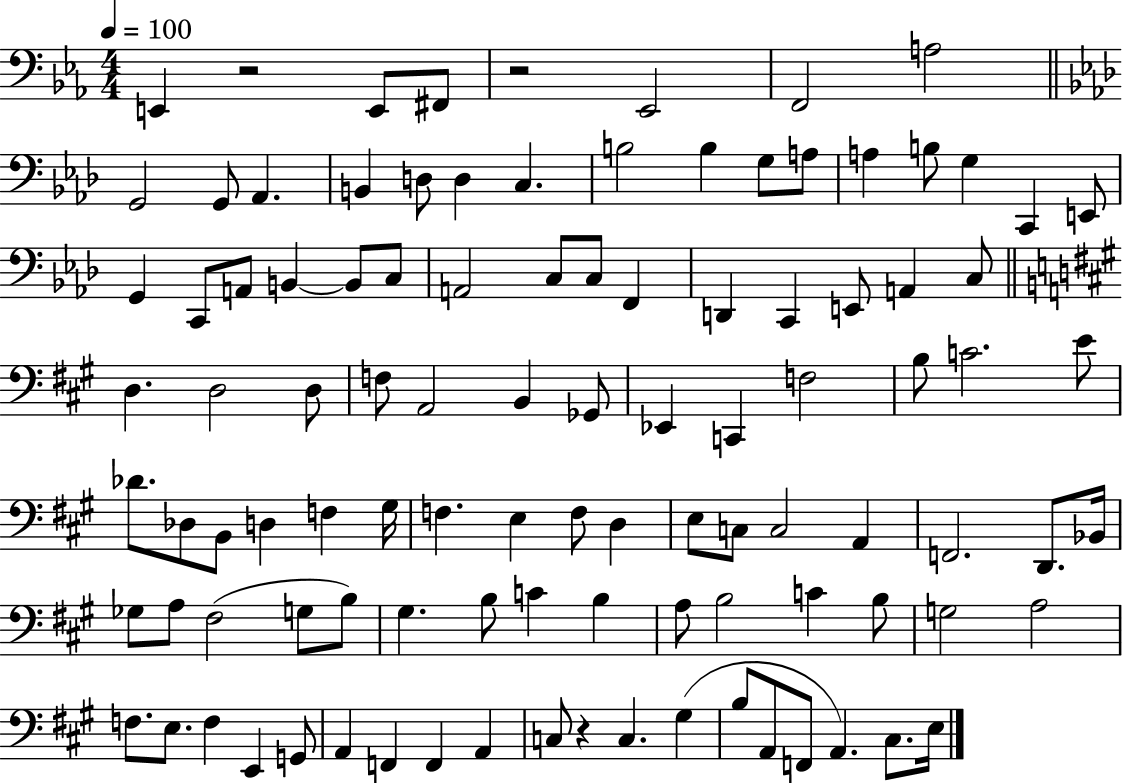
E2/q R/h E2/e F#2/e R/h Eb2/h F2/h A3/h G2/h G2/e Ab2/q. B2/q D3/e D3/q C3/q. B3/h B3/q G3/e A3/e A3/q B3/e G3/q C2/q E2/e G2/q C2/e A2/e B2/q B2/e C3/e A2/h C3/e C3/e F2/q D2/q C2/q E2/e A2/q C3/e D3/q. D3/h D3/e F3/e A2/h B2/q Gb2/e Eb2/q C2/q F3/h B3/e C4/h. E4/e Db4/e. Db3/e B2/e D3/q F3/q G#3/s F3/q. E3/q F3/e D3/q E3/e C3/e C3/h A2/q F2/h. D2/e. Bb2/s Gb3/e A3/e F#3/h G3/e B3/e G#3/q. B3/e C4/q B3/q A3/e B3/h C4/q B3/e G3/h A3/h F3/e. E3/e. F3/q E2/q G2/e A2/q F2/q F2/q A2/q C3/e R/q C3/q. G#3/q B3/e A2/e F2/e A2/q. C#3/e. E3/s